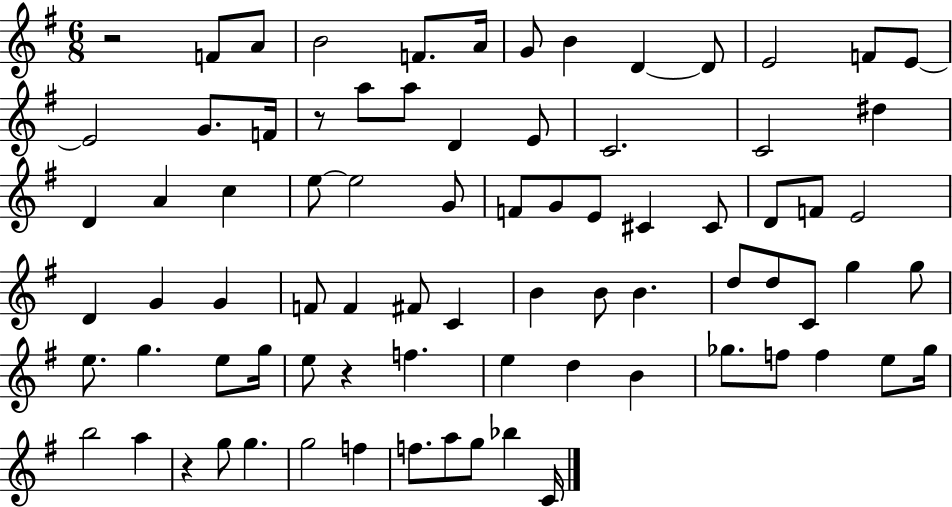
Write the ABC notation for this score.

X:1
T:
M:6/8
L:1/8
K:G
z4 =F A | B4 =F3/2 A/2 | G B2 D2- D | E4 =F E- |
E4 G3/2 =F/2 | z a a D2 E | C6 | C4 ^d2 |
D2 A2 c2 | e- e4 G | =F G E ^C2 ^C | D =F E4 |
D2 G2 G2 | =F =F2 ^F C2 | B2 B B3 | d d C g2 g |
e3/2 g3 e g/2 | e z2 =f3 | e2 d2 B2 | _g3/2 =f =f2 e _g/2 |
b4 a2 | z2 g g3 | g4 =f2 | =f3/2 a g _b2 C/2 |]